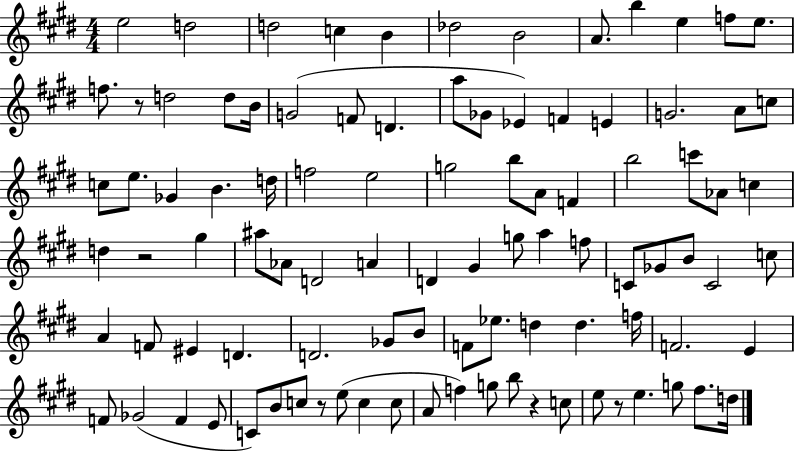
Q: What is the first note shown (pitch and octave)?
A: E5